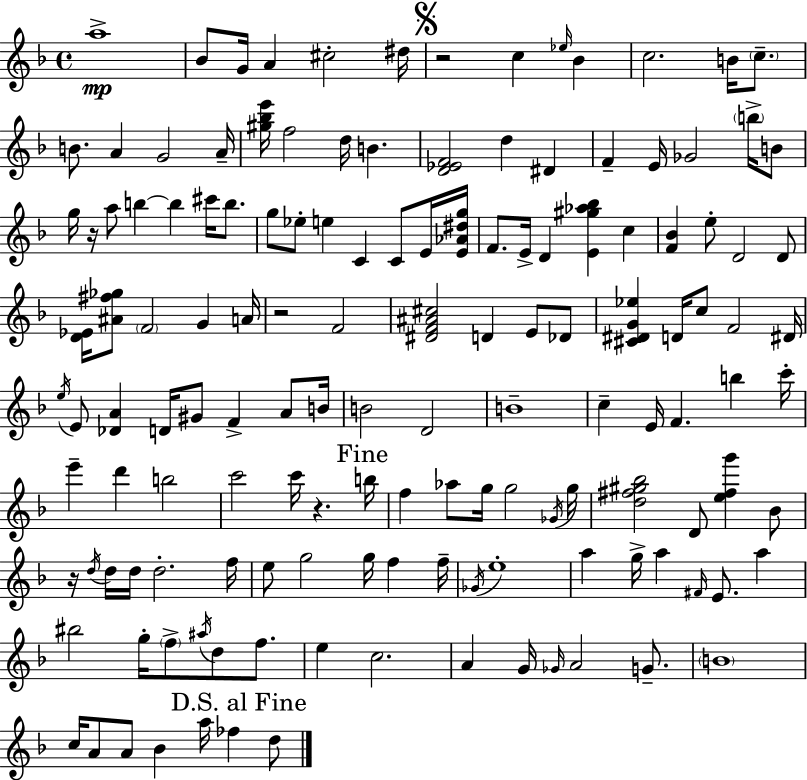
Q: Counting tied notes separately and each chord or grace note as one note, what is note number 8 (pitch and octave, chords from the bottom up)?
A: Eb5